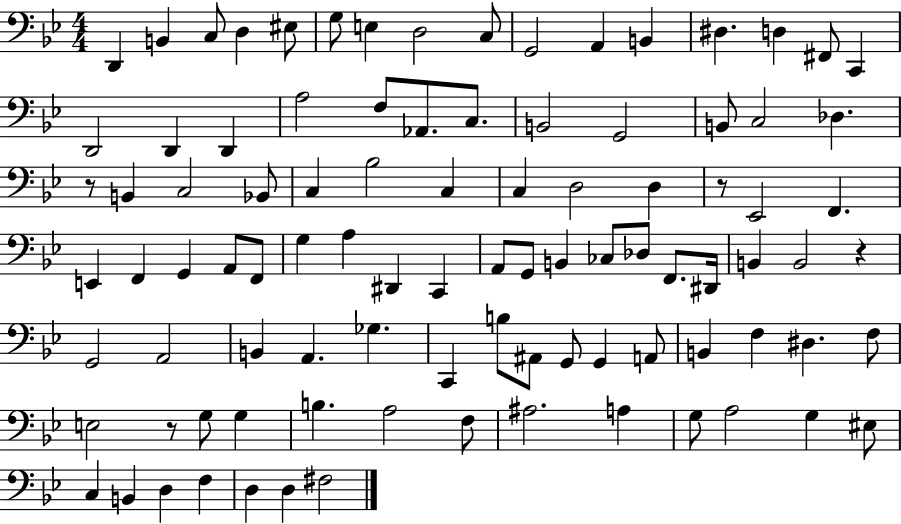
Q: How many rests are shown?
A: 4